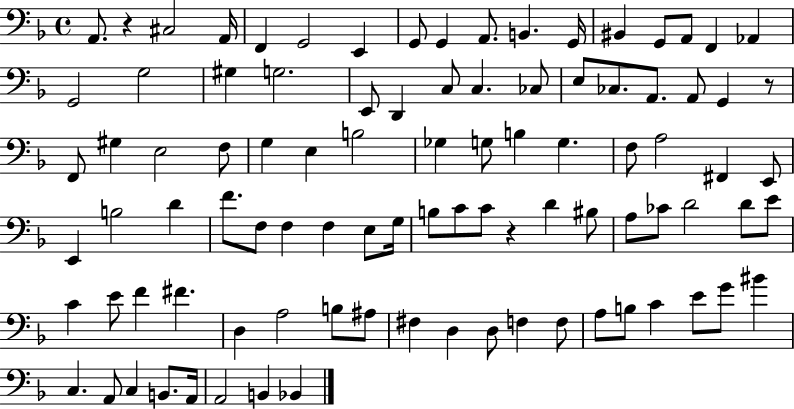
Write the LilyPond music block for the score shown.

{
  \clef bass
  \time 4/4
  \defaultTimeSignature
  \key f \major
  a,8. r4 cis2 a,16 | f,4 g,2 e,4 | g,8 g,4 a,8. b,4. g,16 | bis,4 g,8 a,8 f,4 aes,4 | \break g,2 g2 | gis4 g2. | e,8 d,4 c8 c4. ces8 | e8 ces8. a,8. a,8 g,4 r8 | \break f,8 gis4 e2 f8 | g4 e4 b2 | ges4 g8 b4 g4. | f8 a2 fis,4 e,8 | \break e,4 b2 d'4 | f'8. f8 f4 f4 e8 g16 | b8 c'8 c'8 r4 d'4 bis8 | a8 ces'8 d'2 d'8 e'8 | \break c'4 e'8 f'4 fis'4. | d4 a2 b8 ais8 | fis4 d4 d8 f4 f8 | a8 b8 c'4 e'8 g'8 bis'4 | \break c4. a,8 c4 b,8. a,16 | a,2 b,4 bes,4 | \bar "|."
}